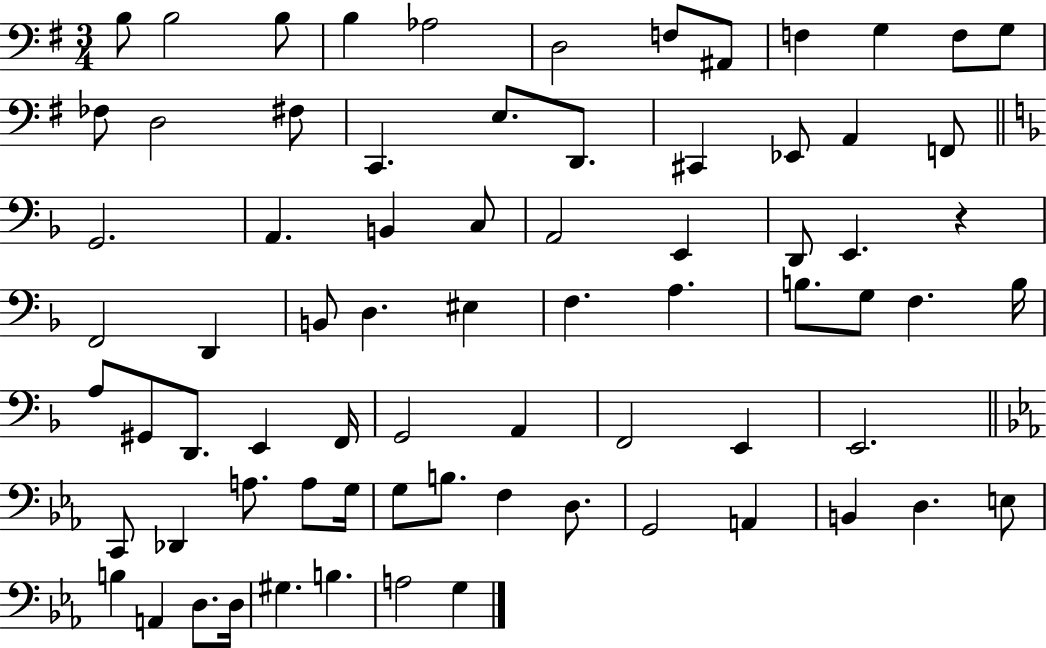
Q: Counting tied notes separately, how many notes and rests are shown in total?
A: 74